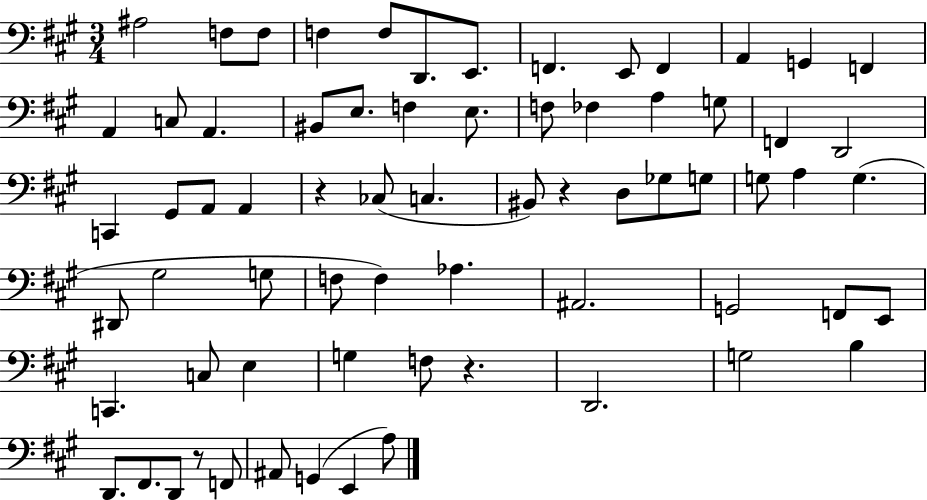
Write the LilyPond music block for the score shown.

{
  \clef bass
  \numericTimeSignature
  \time 3/4
  \key a \major
  ais2 f8 f8 | f4 f8 d,8. e,8. | f,4. e,8 f,4 | a,4 g,4 f,4 | \break a,4 c8 a,4. | bis,8 e8. f4 e8. | f8 fes4 a4 g8 | f,4 d,2 | \break c,4 gis,8 a,8 a,4 | r4 ces8( c4. | bis,8) r4 d8 ges8 g8 | g8 a4 g4.( | \break dis,8 gis2 g8 | f8 f4) aes4. | ais,2. | g,2 f,8 e,8 | \break c,4. c8 e4 | g4 f8 r4. | d,2. | g2 b4 | \break d,8. fis,8. d,8 r8 f,8 | ais,8 g,4( e,4 a8) | \bar "|."
}